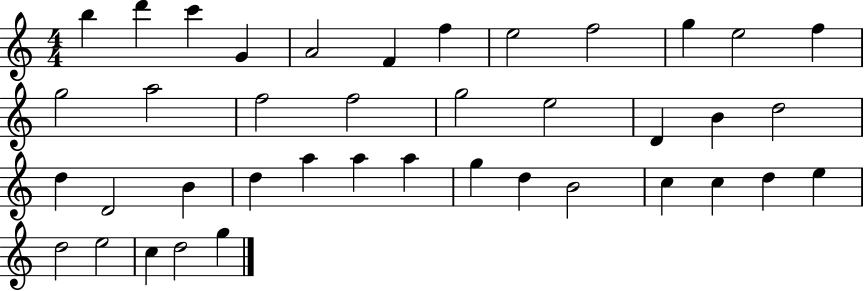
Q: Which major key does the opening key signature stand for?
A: C major